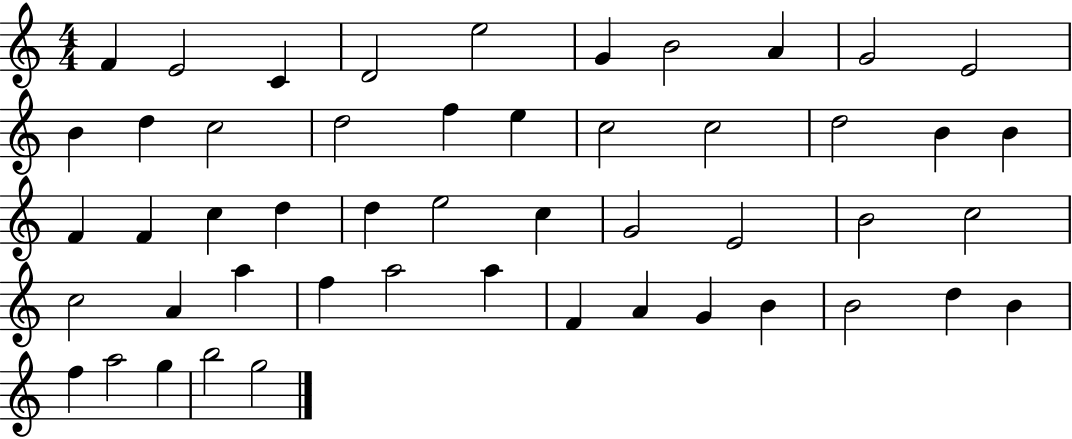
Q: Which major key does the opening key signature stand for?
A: C major